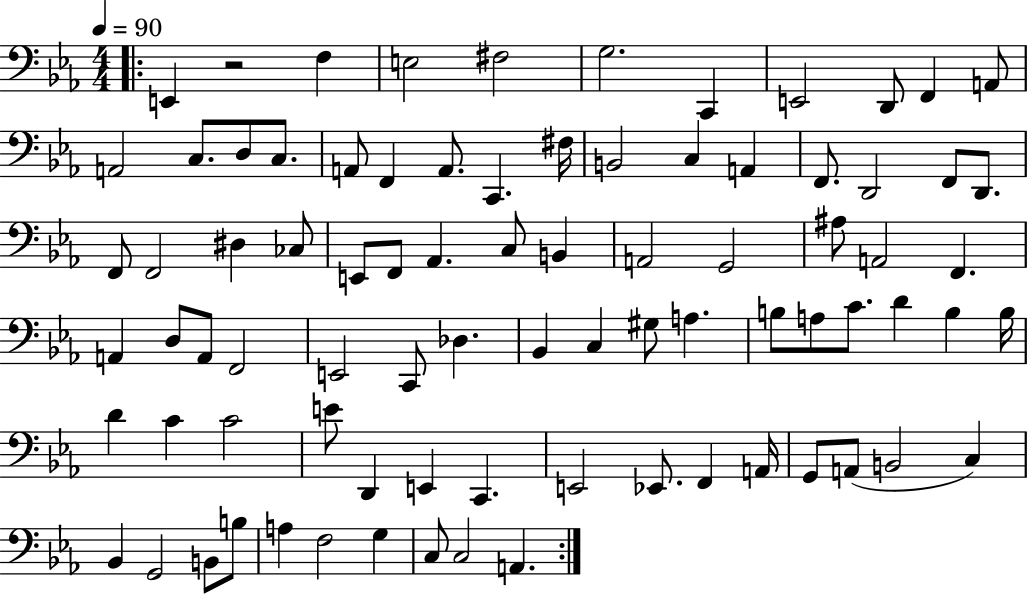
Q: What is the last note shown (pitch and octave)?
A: A2